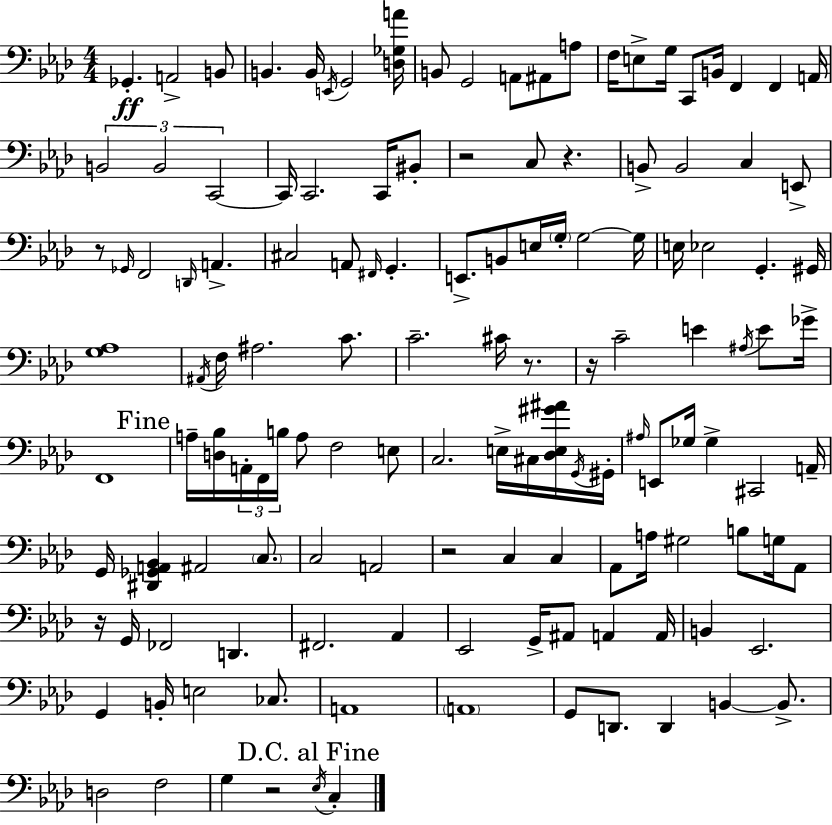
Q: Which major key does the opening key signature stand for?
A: Ab major